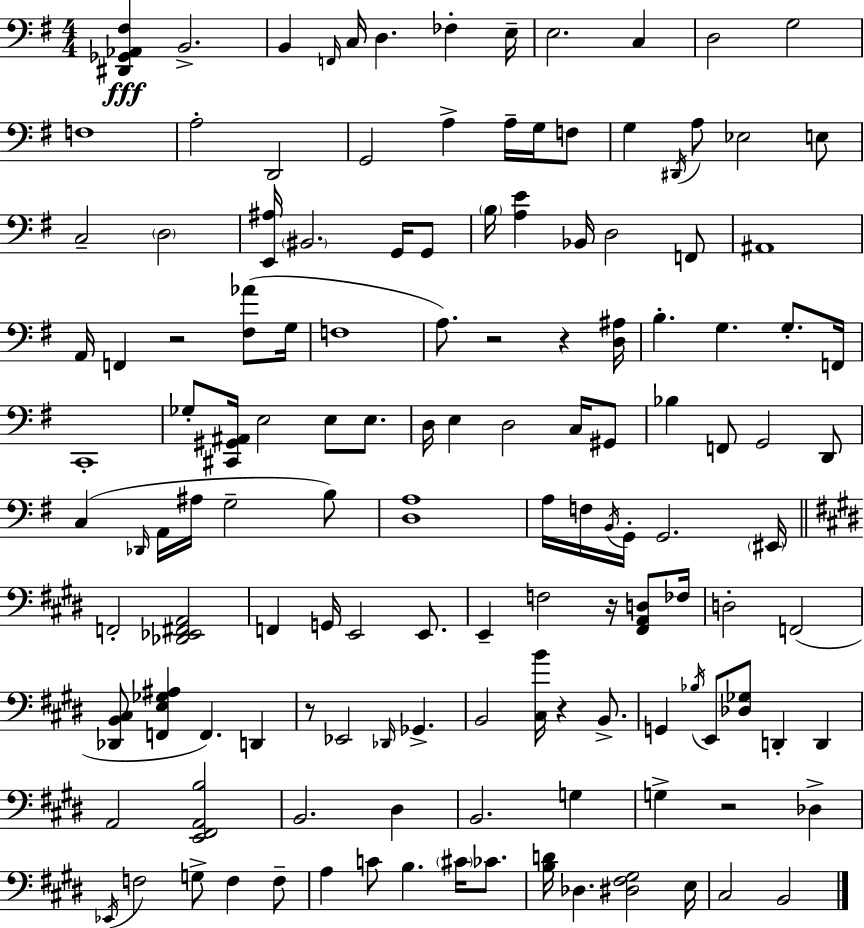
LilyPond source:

{
  \clef bass
  \numericTimeSignature
  \time 4/4
  \key g \major
  <dis, ges, aes, fis>4\fff b,2.-> | b,4 \grace { f,16 } c16 d4. fes4-. e16-- | e2. c4 | d2 g2 | \break f1 | a2-. d,2 | g,2 a4-> a16-- g16 f8 | g4 \acciaccatura { dis,16 } a8 ees2 e8 | \break c2-- \parenthesize d2 | <e, ais>16 \parenthesize bis,2. g,16 g,8 | \parenthesize b16 <a e'>4 bes,16 d2 f,8 | ais,1 | \break a,16 f,4 r2 <fis aes'>8( g16 | f1 | a8.) r2 r4 <d ais>16 | b4.-. g4. g8.-. f,16 | \break c,1-. | ges8-. <cis, gis, ais,>16 e2 e8 e8. | d16 e4 d2 c16 gis,8 | bes4 f,8 g,2 d,8 | \break c4( \grace { des,16 } a,16 ais16 g2-- b8) | <d a>1 | a16 f16 \acciaccatura { b,16 } g,16-. g,2. \parenthesize eis,16 | \bar "||" \break \key e \major f,2-. <des, ees, fis, a,>2 | f,4 g,16 e,2 e,8. | e,4-- f2 r16 <fis, a, d>8 fes16 | d2-. f,2( | \break <des, b, cis>8 <f, e ges ais>4 f,4.) d,4 | r8 ees,2 \grace { des,16 } ges,4.-> | b,2 <cis b'>16 r4 b,8.-> | g,4 \acciaccatura { bes16 } e,8 <des ges>8 d,4-. d,4 | \break a,2 <e, fis, a, b>2 | b,2. dis4 | b,2. g4 | g4-> r2 des4-> | \break \acciaccatura { ees,16 } f2 g8-> f4 f8-- | a4 c'8 b4. \parenthesize cis'16 ces'8. | <b d'>16 des4. <dis fis gis>2 e16 | cis2 b,2 | \break \bar "|."
}